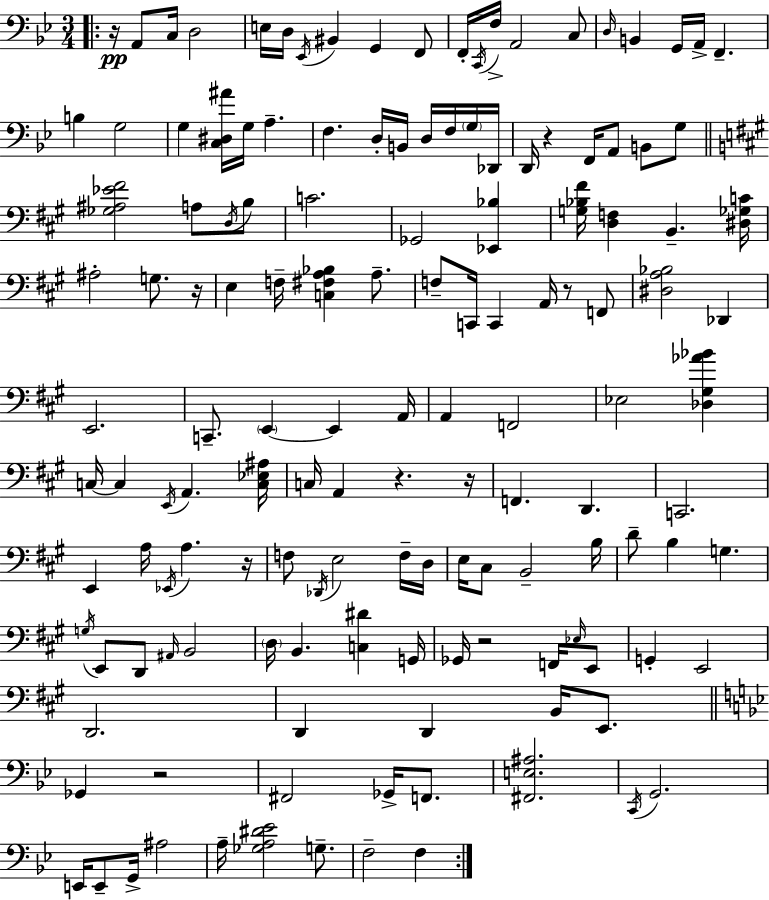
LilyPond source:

{
  \clef bass
  \numericTimeSignature
  \time 3/4
  \key g \minor
  \repeat volta 2 { \bar ".|:" r16\pp a,8 c16 d2 | e16 d16 \acciaccatura { ees,16 } bis,4 g,4 f,8 | f,16-. \acciaccatura { c,16 } f16-> a,2 c8 | \grace { d16 } b,4 g,16 a,16-> f,4.-- | \break b4 g2 | g4 <c dis ais'>16 g16 a4.-- | f4. d16-. b,16 d16 f16 \parenthesize g16 des,16 | d,16 r4 f,16 a,8 b,8 g8 | \break \bar "||" \break \key a \major <ges ais ees' fis'>2 a8 \acciaccatura { d16 } b8 | c'2. | ges,2 <ees, bes>4 | <g bes fis'>16 <d f>4 b,4.-- <dis ges c'>16 | \break ais2-. g8. r16 | e4 f16-- <c fis a bes>4 a8.-- | f8-- c,16 c,4 a,16 r8 f,8 | <dis a bes>2 des,4 | \break e,2. | c,8.-- \parenthesize e,4~ e,4 a,16 | a,4 f,2 | ees2 <des gis aes' bes'>4 | \break c16~ c4 \acciaccatura { e,16 } a,4. <c ees ais>16 | c16 a,4 r4. r16 | f,4. d,4. | c,2. | \break e,4 a16 \acciaccatura { ees,16 } a4. r16 | f8 \acciaccatura { des,16 } e2 f16-- d16 | e16 cis8 b,2-- b16 | d'8-- b4 g4. | \break \acciaccatura { g16 } e,8 d,8 \grace { ais,16 } b,2 | \parenthesize d16 b,4. <c dis'>4 g,16 | ges,16 r2 f,16 \grace { ees16 } e,8 | g,4-. e,2 | \break d,2. | d,4 d,4 b,16 e,8. | \bar "||" \break \key bes \major ges,4 r2 | fis,2 ges,16-> f,8. | <fis, e ais>2. | \acciaccatura { c,16 } g,2. | \break e,16 e,8-- g,16-> ais2 | a16-- <ges a dis' ees'>2 g8.-- | f2-- f4 | }
}